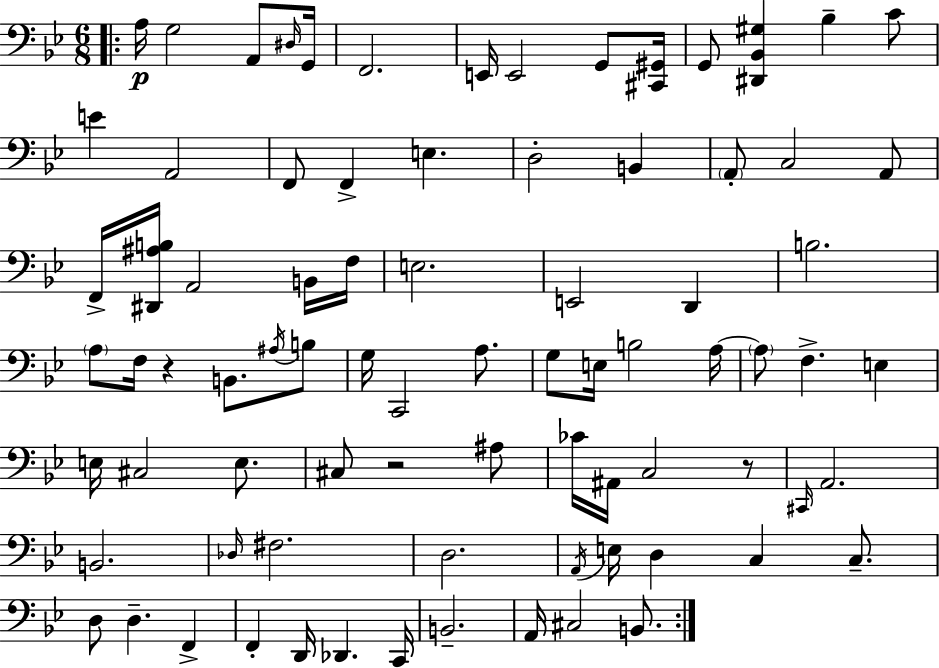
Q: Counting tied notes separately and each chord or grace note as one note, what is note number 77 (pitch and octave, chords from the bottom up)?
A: C#3